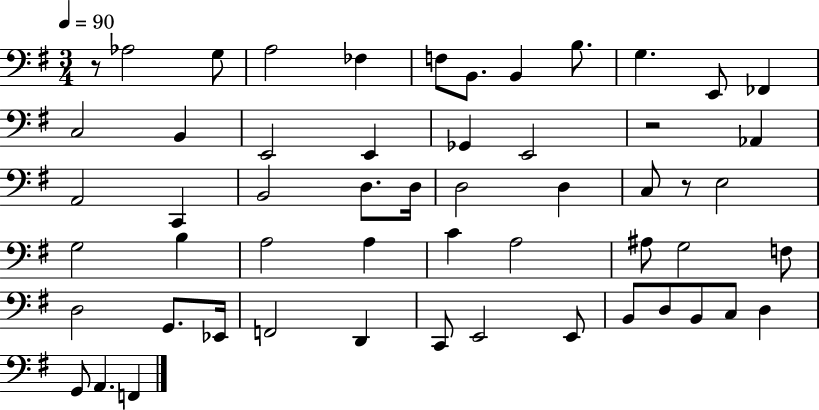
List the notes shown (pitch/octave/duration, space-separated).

R/e Ab3/h G3/e A3/h Fb3/q F3/e B2/e. B2/q B3/e. G3/q. E2/e Fb2/q C3/h B2/q E2/h E2/q Gb2/q E2/h R/h Ab2/q A2/h C2/q B2/h D3/e. D3/s D3/h D3/q C3/e R/e E3/h G3/h B3/q A3/h A3/q C4/q A3/h A#3/e G3/h F3/e D3/h G2/e. Eb2/s F2/h D2/q C2/e E2/h E2/e B2/e D3/e B2/e C3/e D3/q G2/e A2/q. F2/q